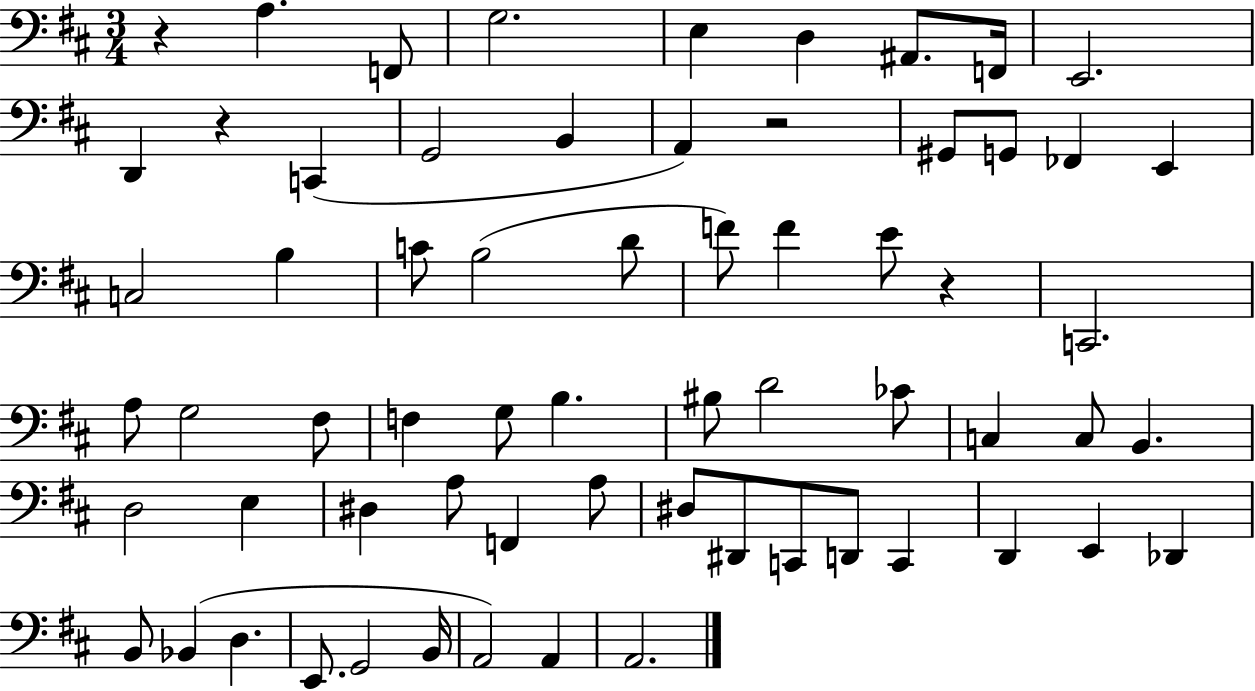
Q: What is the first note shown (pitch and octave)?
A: A3